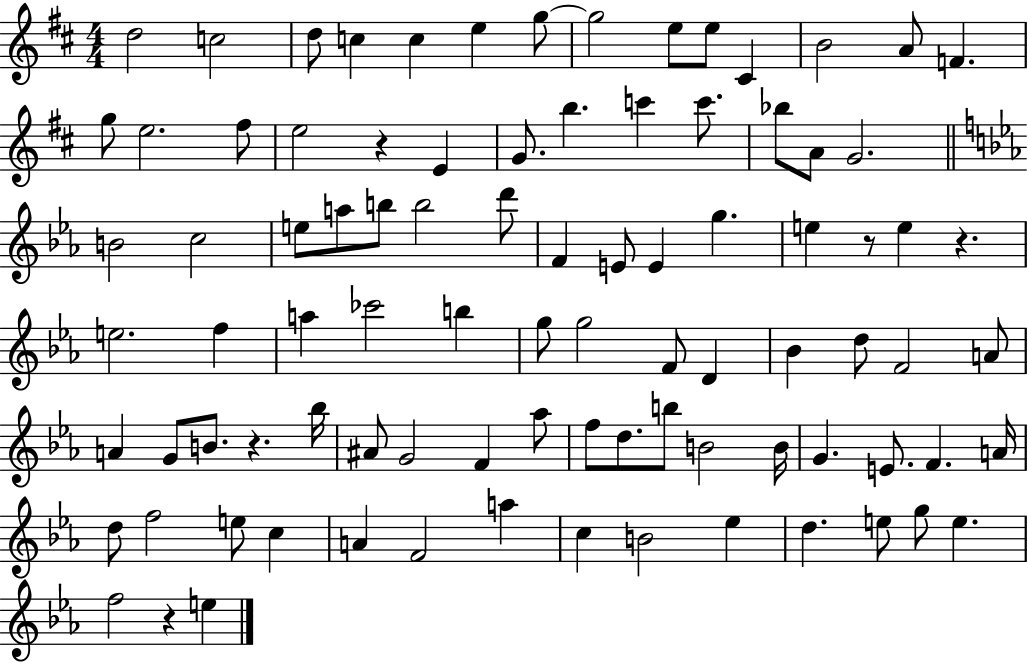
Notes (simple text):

D5/h C5/h D5/e C5/q C5/q E5/q G5/e G5/h E5/e E5/e C#4/q B4/h A4/e F4/q. G5/e E5/h. F#5/e E5/h R/q E4/q G4/e. B5/q. C6/q C6/e. Bb5/e A4/e G4/h. B4/h C5/h E5/e A5/e B5/e B5/h D6/e F4/q E4/e E4/q G5/q. E5/q R/e E5/q R/q. E5/h. F5/q A5/q Cb6/h B5/q G5/e G5/h F4/e D4/q Bb4/q D5/e F4/h A4/e A4/q G4/e B4/e. R/q. Bb5/s A#4/e G4/h F4/q Ab5/e F5/e D5/e. B5/e B4/h B4/s G4/q. E4/e. F4/q. A4/s D5/e F5/h E5/e C5/q A4/q F4/h A5/q C5/q B4/h Eb5/q D5/q. E5/e G5/e E5/q. F5/h R/q E5/q